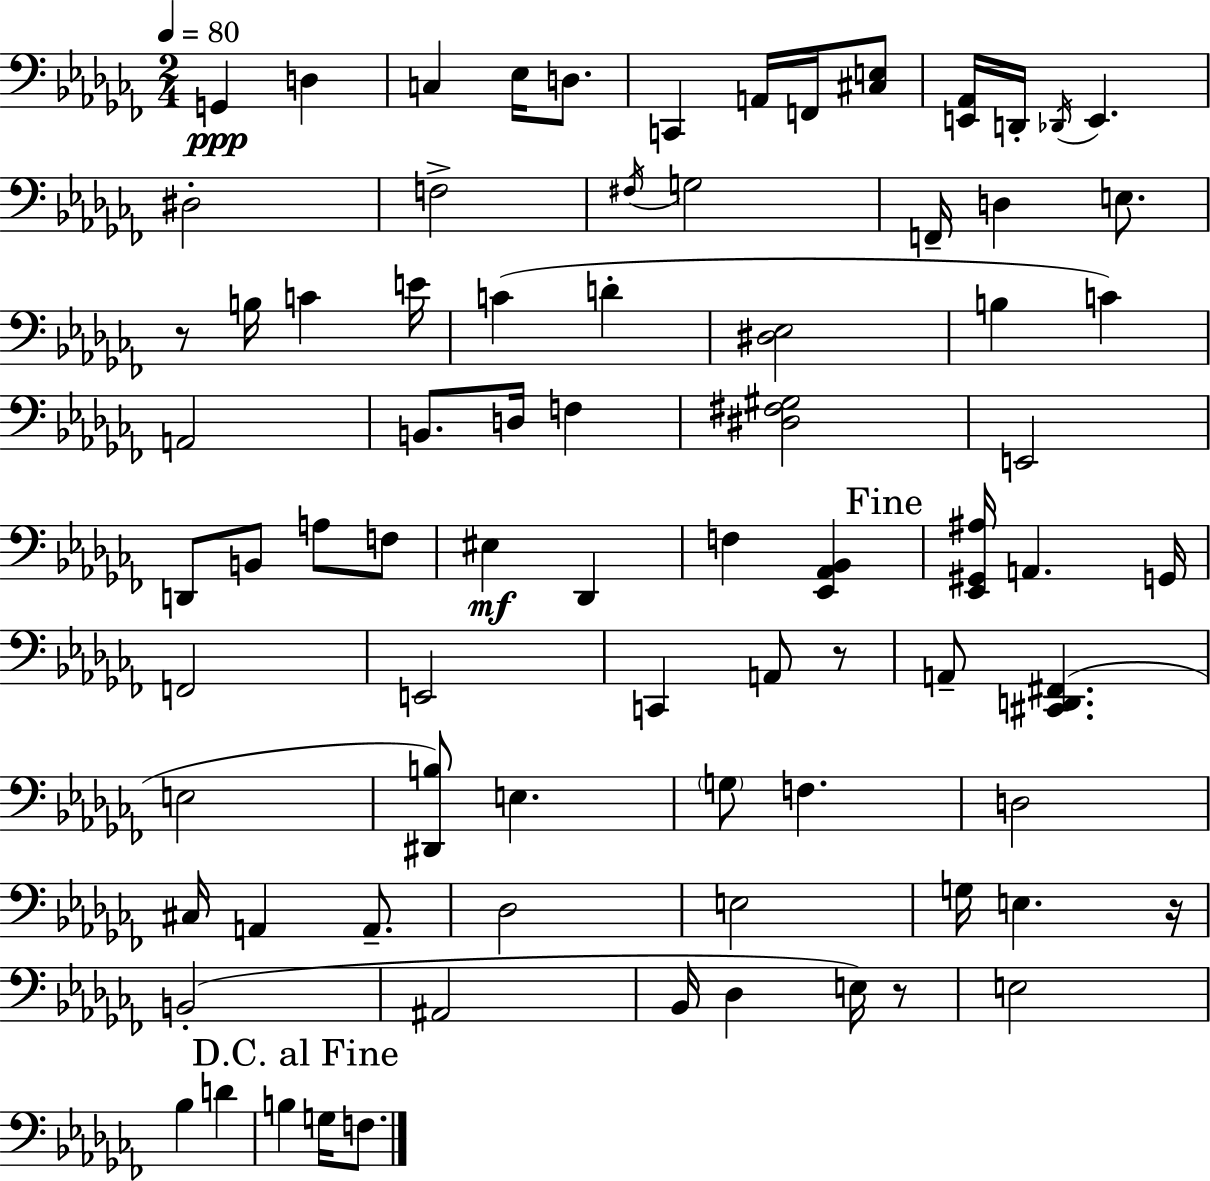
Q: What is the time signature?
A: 2/4